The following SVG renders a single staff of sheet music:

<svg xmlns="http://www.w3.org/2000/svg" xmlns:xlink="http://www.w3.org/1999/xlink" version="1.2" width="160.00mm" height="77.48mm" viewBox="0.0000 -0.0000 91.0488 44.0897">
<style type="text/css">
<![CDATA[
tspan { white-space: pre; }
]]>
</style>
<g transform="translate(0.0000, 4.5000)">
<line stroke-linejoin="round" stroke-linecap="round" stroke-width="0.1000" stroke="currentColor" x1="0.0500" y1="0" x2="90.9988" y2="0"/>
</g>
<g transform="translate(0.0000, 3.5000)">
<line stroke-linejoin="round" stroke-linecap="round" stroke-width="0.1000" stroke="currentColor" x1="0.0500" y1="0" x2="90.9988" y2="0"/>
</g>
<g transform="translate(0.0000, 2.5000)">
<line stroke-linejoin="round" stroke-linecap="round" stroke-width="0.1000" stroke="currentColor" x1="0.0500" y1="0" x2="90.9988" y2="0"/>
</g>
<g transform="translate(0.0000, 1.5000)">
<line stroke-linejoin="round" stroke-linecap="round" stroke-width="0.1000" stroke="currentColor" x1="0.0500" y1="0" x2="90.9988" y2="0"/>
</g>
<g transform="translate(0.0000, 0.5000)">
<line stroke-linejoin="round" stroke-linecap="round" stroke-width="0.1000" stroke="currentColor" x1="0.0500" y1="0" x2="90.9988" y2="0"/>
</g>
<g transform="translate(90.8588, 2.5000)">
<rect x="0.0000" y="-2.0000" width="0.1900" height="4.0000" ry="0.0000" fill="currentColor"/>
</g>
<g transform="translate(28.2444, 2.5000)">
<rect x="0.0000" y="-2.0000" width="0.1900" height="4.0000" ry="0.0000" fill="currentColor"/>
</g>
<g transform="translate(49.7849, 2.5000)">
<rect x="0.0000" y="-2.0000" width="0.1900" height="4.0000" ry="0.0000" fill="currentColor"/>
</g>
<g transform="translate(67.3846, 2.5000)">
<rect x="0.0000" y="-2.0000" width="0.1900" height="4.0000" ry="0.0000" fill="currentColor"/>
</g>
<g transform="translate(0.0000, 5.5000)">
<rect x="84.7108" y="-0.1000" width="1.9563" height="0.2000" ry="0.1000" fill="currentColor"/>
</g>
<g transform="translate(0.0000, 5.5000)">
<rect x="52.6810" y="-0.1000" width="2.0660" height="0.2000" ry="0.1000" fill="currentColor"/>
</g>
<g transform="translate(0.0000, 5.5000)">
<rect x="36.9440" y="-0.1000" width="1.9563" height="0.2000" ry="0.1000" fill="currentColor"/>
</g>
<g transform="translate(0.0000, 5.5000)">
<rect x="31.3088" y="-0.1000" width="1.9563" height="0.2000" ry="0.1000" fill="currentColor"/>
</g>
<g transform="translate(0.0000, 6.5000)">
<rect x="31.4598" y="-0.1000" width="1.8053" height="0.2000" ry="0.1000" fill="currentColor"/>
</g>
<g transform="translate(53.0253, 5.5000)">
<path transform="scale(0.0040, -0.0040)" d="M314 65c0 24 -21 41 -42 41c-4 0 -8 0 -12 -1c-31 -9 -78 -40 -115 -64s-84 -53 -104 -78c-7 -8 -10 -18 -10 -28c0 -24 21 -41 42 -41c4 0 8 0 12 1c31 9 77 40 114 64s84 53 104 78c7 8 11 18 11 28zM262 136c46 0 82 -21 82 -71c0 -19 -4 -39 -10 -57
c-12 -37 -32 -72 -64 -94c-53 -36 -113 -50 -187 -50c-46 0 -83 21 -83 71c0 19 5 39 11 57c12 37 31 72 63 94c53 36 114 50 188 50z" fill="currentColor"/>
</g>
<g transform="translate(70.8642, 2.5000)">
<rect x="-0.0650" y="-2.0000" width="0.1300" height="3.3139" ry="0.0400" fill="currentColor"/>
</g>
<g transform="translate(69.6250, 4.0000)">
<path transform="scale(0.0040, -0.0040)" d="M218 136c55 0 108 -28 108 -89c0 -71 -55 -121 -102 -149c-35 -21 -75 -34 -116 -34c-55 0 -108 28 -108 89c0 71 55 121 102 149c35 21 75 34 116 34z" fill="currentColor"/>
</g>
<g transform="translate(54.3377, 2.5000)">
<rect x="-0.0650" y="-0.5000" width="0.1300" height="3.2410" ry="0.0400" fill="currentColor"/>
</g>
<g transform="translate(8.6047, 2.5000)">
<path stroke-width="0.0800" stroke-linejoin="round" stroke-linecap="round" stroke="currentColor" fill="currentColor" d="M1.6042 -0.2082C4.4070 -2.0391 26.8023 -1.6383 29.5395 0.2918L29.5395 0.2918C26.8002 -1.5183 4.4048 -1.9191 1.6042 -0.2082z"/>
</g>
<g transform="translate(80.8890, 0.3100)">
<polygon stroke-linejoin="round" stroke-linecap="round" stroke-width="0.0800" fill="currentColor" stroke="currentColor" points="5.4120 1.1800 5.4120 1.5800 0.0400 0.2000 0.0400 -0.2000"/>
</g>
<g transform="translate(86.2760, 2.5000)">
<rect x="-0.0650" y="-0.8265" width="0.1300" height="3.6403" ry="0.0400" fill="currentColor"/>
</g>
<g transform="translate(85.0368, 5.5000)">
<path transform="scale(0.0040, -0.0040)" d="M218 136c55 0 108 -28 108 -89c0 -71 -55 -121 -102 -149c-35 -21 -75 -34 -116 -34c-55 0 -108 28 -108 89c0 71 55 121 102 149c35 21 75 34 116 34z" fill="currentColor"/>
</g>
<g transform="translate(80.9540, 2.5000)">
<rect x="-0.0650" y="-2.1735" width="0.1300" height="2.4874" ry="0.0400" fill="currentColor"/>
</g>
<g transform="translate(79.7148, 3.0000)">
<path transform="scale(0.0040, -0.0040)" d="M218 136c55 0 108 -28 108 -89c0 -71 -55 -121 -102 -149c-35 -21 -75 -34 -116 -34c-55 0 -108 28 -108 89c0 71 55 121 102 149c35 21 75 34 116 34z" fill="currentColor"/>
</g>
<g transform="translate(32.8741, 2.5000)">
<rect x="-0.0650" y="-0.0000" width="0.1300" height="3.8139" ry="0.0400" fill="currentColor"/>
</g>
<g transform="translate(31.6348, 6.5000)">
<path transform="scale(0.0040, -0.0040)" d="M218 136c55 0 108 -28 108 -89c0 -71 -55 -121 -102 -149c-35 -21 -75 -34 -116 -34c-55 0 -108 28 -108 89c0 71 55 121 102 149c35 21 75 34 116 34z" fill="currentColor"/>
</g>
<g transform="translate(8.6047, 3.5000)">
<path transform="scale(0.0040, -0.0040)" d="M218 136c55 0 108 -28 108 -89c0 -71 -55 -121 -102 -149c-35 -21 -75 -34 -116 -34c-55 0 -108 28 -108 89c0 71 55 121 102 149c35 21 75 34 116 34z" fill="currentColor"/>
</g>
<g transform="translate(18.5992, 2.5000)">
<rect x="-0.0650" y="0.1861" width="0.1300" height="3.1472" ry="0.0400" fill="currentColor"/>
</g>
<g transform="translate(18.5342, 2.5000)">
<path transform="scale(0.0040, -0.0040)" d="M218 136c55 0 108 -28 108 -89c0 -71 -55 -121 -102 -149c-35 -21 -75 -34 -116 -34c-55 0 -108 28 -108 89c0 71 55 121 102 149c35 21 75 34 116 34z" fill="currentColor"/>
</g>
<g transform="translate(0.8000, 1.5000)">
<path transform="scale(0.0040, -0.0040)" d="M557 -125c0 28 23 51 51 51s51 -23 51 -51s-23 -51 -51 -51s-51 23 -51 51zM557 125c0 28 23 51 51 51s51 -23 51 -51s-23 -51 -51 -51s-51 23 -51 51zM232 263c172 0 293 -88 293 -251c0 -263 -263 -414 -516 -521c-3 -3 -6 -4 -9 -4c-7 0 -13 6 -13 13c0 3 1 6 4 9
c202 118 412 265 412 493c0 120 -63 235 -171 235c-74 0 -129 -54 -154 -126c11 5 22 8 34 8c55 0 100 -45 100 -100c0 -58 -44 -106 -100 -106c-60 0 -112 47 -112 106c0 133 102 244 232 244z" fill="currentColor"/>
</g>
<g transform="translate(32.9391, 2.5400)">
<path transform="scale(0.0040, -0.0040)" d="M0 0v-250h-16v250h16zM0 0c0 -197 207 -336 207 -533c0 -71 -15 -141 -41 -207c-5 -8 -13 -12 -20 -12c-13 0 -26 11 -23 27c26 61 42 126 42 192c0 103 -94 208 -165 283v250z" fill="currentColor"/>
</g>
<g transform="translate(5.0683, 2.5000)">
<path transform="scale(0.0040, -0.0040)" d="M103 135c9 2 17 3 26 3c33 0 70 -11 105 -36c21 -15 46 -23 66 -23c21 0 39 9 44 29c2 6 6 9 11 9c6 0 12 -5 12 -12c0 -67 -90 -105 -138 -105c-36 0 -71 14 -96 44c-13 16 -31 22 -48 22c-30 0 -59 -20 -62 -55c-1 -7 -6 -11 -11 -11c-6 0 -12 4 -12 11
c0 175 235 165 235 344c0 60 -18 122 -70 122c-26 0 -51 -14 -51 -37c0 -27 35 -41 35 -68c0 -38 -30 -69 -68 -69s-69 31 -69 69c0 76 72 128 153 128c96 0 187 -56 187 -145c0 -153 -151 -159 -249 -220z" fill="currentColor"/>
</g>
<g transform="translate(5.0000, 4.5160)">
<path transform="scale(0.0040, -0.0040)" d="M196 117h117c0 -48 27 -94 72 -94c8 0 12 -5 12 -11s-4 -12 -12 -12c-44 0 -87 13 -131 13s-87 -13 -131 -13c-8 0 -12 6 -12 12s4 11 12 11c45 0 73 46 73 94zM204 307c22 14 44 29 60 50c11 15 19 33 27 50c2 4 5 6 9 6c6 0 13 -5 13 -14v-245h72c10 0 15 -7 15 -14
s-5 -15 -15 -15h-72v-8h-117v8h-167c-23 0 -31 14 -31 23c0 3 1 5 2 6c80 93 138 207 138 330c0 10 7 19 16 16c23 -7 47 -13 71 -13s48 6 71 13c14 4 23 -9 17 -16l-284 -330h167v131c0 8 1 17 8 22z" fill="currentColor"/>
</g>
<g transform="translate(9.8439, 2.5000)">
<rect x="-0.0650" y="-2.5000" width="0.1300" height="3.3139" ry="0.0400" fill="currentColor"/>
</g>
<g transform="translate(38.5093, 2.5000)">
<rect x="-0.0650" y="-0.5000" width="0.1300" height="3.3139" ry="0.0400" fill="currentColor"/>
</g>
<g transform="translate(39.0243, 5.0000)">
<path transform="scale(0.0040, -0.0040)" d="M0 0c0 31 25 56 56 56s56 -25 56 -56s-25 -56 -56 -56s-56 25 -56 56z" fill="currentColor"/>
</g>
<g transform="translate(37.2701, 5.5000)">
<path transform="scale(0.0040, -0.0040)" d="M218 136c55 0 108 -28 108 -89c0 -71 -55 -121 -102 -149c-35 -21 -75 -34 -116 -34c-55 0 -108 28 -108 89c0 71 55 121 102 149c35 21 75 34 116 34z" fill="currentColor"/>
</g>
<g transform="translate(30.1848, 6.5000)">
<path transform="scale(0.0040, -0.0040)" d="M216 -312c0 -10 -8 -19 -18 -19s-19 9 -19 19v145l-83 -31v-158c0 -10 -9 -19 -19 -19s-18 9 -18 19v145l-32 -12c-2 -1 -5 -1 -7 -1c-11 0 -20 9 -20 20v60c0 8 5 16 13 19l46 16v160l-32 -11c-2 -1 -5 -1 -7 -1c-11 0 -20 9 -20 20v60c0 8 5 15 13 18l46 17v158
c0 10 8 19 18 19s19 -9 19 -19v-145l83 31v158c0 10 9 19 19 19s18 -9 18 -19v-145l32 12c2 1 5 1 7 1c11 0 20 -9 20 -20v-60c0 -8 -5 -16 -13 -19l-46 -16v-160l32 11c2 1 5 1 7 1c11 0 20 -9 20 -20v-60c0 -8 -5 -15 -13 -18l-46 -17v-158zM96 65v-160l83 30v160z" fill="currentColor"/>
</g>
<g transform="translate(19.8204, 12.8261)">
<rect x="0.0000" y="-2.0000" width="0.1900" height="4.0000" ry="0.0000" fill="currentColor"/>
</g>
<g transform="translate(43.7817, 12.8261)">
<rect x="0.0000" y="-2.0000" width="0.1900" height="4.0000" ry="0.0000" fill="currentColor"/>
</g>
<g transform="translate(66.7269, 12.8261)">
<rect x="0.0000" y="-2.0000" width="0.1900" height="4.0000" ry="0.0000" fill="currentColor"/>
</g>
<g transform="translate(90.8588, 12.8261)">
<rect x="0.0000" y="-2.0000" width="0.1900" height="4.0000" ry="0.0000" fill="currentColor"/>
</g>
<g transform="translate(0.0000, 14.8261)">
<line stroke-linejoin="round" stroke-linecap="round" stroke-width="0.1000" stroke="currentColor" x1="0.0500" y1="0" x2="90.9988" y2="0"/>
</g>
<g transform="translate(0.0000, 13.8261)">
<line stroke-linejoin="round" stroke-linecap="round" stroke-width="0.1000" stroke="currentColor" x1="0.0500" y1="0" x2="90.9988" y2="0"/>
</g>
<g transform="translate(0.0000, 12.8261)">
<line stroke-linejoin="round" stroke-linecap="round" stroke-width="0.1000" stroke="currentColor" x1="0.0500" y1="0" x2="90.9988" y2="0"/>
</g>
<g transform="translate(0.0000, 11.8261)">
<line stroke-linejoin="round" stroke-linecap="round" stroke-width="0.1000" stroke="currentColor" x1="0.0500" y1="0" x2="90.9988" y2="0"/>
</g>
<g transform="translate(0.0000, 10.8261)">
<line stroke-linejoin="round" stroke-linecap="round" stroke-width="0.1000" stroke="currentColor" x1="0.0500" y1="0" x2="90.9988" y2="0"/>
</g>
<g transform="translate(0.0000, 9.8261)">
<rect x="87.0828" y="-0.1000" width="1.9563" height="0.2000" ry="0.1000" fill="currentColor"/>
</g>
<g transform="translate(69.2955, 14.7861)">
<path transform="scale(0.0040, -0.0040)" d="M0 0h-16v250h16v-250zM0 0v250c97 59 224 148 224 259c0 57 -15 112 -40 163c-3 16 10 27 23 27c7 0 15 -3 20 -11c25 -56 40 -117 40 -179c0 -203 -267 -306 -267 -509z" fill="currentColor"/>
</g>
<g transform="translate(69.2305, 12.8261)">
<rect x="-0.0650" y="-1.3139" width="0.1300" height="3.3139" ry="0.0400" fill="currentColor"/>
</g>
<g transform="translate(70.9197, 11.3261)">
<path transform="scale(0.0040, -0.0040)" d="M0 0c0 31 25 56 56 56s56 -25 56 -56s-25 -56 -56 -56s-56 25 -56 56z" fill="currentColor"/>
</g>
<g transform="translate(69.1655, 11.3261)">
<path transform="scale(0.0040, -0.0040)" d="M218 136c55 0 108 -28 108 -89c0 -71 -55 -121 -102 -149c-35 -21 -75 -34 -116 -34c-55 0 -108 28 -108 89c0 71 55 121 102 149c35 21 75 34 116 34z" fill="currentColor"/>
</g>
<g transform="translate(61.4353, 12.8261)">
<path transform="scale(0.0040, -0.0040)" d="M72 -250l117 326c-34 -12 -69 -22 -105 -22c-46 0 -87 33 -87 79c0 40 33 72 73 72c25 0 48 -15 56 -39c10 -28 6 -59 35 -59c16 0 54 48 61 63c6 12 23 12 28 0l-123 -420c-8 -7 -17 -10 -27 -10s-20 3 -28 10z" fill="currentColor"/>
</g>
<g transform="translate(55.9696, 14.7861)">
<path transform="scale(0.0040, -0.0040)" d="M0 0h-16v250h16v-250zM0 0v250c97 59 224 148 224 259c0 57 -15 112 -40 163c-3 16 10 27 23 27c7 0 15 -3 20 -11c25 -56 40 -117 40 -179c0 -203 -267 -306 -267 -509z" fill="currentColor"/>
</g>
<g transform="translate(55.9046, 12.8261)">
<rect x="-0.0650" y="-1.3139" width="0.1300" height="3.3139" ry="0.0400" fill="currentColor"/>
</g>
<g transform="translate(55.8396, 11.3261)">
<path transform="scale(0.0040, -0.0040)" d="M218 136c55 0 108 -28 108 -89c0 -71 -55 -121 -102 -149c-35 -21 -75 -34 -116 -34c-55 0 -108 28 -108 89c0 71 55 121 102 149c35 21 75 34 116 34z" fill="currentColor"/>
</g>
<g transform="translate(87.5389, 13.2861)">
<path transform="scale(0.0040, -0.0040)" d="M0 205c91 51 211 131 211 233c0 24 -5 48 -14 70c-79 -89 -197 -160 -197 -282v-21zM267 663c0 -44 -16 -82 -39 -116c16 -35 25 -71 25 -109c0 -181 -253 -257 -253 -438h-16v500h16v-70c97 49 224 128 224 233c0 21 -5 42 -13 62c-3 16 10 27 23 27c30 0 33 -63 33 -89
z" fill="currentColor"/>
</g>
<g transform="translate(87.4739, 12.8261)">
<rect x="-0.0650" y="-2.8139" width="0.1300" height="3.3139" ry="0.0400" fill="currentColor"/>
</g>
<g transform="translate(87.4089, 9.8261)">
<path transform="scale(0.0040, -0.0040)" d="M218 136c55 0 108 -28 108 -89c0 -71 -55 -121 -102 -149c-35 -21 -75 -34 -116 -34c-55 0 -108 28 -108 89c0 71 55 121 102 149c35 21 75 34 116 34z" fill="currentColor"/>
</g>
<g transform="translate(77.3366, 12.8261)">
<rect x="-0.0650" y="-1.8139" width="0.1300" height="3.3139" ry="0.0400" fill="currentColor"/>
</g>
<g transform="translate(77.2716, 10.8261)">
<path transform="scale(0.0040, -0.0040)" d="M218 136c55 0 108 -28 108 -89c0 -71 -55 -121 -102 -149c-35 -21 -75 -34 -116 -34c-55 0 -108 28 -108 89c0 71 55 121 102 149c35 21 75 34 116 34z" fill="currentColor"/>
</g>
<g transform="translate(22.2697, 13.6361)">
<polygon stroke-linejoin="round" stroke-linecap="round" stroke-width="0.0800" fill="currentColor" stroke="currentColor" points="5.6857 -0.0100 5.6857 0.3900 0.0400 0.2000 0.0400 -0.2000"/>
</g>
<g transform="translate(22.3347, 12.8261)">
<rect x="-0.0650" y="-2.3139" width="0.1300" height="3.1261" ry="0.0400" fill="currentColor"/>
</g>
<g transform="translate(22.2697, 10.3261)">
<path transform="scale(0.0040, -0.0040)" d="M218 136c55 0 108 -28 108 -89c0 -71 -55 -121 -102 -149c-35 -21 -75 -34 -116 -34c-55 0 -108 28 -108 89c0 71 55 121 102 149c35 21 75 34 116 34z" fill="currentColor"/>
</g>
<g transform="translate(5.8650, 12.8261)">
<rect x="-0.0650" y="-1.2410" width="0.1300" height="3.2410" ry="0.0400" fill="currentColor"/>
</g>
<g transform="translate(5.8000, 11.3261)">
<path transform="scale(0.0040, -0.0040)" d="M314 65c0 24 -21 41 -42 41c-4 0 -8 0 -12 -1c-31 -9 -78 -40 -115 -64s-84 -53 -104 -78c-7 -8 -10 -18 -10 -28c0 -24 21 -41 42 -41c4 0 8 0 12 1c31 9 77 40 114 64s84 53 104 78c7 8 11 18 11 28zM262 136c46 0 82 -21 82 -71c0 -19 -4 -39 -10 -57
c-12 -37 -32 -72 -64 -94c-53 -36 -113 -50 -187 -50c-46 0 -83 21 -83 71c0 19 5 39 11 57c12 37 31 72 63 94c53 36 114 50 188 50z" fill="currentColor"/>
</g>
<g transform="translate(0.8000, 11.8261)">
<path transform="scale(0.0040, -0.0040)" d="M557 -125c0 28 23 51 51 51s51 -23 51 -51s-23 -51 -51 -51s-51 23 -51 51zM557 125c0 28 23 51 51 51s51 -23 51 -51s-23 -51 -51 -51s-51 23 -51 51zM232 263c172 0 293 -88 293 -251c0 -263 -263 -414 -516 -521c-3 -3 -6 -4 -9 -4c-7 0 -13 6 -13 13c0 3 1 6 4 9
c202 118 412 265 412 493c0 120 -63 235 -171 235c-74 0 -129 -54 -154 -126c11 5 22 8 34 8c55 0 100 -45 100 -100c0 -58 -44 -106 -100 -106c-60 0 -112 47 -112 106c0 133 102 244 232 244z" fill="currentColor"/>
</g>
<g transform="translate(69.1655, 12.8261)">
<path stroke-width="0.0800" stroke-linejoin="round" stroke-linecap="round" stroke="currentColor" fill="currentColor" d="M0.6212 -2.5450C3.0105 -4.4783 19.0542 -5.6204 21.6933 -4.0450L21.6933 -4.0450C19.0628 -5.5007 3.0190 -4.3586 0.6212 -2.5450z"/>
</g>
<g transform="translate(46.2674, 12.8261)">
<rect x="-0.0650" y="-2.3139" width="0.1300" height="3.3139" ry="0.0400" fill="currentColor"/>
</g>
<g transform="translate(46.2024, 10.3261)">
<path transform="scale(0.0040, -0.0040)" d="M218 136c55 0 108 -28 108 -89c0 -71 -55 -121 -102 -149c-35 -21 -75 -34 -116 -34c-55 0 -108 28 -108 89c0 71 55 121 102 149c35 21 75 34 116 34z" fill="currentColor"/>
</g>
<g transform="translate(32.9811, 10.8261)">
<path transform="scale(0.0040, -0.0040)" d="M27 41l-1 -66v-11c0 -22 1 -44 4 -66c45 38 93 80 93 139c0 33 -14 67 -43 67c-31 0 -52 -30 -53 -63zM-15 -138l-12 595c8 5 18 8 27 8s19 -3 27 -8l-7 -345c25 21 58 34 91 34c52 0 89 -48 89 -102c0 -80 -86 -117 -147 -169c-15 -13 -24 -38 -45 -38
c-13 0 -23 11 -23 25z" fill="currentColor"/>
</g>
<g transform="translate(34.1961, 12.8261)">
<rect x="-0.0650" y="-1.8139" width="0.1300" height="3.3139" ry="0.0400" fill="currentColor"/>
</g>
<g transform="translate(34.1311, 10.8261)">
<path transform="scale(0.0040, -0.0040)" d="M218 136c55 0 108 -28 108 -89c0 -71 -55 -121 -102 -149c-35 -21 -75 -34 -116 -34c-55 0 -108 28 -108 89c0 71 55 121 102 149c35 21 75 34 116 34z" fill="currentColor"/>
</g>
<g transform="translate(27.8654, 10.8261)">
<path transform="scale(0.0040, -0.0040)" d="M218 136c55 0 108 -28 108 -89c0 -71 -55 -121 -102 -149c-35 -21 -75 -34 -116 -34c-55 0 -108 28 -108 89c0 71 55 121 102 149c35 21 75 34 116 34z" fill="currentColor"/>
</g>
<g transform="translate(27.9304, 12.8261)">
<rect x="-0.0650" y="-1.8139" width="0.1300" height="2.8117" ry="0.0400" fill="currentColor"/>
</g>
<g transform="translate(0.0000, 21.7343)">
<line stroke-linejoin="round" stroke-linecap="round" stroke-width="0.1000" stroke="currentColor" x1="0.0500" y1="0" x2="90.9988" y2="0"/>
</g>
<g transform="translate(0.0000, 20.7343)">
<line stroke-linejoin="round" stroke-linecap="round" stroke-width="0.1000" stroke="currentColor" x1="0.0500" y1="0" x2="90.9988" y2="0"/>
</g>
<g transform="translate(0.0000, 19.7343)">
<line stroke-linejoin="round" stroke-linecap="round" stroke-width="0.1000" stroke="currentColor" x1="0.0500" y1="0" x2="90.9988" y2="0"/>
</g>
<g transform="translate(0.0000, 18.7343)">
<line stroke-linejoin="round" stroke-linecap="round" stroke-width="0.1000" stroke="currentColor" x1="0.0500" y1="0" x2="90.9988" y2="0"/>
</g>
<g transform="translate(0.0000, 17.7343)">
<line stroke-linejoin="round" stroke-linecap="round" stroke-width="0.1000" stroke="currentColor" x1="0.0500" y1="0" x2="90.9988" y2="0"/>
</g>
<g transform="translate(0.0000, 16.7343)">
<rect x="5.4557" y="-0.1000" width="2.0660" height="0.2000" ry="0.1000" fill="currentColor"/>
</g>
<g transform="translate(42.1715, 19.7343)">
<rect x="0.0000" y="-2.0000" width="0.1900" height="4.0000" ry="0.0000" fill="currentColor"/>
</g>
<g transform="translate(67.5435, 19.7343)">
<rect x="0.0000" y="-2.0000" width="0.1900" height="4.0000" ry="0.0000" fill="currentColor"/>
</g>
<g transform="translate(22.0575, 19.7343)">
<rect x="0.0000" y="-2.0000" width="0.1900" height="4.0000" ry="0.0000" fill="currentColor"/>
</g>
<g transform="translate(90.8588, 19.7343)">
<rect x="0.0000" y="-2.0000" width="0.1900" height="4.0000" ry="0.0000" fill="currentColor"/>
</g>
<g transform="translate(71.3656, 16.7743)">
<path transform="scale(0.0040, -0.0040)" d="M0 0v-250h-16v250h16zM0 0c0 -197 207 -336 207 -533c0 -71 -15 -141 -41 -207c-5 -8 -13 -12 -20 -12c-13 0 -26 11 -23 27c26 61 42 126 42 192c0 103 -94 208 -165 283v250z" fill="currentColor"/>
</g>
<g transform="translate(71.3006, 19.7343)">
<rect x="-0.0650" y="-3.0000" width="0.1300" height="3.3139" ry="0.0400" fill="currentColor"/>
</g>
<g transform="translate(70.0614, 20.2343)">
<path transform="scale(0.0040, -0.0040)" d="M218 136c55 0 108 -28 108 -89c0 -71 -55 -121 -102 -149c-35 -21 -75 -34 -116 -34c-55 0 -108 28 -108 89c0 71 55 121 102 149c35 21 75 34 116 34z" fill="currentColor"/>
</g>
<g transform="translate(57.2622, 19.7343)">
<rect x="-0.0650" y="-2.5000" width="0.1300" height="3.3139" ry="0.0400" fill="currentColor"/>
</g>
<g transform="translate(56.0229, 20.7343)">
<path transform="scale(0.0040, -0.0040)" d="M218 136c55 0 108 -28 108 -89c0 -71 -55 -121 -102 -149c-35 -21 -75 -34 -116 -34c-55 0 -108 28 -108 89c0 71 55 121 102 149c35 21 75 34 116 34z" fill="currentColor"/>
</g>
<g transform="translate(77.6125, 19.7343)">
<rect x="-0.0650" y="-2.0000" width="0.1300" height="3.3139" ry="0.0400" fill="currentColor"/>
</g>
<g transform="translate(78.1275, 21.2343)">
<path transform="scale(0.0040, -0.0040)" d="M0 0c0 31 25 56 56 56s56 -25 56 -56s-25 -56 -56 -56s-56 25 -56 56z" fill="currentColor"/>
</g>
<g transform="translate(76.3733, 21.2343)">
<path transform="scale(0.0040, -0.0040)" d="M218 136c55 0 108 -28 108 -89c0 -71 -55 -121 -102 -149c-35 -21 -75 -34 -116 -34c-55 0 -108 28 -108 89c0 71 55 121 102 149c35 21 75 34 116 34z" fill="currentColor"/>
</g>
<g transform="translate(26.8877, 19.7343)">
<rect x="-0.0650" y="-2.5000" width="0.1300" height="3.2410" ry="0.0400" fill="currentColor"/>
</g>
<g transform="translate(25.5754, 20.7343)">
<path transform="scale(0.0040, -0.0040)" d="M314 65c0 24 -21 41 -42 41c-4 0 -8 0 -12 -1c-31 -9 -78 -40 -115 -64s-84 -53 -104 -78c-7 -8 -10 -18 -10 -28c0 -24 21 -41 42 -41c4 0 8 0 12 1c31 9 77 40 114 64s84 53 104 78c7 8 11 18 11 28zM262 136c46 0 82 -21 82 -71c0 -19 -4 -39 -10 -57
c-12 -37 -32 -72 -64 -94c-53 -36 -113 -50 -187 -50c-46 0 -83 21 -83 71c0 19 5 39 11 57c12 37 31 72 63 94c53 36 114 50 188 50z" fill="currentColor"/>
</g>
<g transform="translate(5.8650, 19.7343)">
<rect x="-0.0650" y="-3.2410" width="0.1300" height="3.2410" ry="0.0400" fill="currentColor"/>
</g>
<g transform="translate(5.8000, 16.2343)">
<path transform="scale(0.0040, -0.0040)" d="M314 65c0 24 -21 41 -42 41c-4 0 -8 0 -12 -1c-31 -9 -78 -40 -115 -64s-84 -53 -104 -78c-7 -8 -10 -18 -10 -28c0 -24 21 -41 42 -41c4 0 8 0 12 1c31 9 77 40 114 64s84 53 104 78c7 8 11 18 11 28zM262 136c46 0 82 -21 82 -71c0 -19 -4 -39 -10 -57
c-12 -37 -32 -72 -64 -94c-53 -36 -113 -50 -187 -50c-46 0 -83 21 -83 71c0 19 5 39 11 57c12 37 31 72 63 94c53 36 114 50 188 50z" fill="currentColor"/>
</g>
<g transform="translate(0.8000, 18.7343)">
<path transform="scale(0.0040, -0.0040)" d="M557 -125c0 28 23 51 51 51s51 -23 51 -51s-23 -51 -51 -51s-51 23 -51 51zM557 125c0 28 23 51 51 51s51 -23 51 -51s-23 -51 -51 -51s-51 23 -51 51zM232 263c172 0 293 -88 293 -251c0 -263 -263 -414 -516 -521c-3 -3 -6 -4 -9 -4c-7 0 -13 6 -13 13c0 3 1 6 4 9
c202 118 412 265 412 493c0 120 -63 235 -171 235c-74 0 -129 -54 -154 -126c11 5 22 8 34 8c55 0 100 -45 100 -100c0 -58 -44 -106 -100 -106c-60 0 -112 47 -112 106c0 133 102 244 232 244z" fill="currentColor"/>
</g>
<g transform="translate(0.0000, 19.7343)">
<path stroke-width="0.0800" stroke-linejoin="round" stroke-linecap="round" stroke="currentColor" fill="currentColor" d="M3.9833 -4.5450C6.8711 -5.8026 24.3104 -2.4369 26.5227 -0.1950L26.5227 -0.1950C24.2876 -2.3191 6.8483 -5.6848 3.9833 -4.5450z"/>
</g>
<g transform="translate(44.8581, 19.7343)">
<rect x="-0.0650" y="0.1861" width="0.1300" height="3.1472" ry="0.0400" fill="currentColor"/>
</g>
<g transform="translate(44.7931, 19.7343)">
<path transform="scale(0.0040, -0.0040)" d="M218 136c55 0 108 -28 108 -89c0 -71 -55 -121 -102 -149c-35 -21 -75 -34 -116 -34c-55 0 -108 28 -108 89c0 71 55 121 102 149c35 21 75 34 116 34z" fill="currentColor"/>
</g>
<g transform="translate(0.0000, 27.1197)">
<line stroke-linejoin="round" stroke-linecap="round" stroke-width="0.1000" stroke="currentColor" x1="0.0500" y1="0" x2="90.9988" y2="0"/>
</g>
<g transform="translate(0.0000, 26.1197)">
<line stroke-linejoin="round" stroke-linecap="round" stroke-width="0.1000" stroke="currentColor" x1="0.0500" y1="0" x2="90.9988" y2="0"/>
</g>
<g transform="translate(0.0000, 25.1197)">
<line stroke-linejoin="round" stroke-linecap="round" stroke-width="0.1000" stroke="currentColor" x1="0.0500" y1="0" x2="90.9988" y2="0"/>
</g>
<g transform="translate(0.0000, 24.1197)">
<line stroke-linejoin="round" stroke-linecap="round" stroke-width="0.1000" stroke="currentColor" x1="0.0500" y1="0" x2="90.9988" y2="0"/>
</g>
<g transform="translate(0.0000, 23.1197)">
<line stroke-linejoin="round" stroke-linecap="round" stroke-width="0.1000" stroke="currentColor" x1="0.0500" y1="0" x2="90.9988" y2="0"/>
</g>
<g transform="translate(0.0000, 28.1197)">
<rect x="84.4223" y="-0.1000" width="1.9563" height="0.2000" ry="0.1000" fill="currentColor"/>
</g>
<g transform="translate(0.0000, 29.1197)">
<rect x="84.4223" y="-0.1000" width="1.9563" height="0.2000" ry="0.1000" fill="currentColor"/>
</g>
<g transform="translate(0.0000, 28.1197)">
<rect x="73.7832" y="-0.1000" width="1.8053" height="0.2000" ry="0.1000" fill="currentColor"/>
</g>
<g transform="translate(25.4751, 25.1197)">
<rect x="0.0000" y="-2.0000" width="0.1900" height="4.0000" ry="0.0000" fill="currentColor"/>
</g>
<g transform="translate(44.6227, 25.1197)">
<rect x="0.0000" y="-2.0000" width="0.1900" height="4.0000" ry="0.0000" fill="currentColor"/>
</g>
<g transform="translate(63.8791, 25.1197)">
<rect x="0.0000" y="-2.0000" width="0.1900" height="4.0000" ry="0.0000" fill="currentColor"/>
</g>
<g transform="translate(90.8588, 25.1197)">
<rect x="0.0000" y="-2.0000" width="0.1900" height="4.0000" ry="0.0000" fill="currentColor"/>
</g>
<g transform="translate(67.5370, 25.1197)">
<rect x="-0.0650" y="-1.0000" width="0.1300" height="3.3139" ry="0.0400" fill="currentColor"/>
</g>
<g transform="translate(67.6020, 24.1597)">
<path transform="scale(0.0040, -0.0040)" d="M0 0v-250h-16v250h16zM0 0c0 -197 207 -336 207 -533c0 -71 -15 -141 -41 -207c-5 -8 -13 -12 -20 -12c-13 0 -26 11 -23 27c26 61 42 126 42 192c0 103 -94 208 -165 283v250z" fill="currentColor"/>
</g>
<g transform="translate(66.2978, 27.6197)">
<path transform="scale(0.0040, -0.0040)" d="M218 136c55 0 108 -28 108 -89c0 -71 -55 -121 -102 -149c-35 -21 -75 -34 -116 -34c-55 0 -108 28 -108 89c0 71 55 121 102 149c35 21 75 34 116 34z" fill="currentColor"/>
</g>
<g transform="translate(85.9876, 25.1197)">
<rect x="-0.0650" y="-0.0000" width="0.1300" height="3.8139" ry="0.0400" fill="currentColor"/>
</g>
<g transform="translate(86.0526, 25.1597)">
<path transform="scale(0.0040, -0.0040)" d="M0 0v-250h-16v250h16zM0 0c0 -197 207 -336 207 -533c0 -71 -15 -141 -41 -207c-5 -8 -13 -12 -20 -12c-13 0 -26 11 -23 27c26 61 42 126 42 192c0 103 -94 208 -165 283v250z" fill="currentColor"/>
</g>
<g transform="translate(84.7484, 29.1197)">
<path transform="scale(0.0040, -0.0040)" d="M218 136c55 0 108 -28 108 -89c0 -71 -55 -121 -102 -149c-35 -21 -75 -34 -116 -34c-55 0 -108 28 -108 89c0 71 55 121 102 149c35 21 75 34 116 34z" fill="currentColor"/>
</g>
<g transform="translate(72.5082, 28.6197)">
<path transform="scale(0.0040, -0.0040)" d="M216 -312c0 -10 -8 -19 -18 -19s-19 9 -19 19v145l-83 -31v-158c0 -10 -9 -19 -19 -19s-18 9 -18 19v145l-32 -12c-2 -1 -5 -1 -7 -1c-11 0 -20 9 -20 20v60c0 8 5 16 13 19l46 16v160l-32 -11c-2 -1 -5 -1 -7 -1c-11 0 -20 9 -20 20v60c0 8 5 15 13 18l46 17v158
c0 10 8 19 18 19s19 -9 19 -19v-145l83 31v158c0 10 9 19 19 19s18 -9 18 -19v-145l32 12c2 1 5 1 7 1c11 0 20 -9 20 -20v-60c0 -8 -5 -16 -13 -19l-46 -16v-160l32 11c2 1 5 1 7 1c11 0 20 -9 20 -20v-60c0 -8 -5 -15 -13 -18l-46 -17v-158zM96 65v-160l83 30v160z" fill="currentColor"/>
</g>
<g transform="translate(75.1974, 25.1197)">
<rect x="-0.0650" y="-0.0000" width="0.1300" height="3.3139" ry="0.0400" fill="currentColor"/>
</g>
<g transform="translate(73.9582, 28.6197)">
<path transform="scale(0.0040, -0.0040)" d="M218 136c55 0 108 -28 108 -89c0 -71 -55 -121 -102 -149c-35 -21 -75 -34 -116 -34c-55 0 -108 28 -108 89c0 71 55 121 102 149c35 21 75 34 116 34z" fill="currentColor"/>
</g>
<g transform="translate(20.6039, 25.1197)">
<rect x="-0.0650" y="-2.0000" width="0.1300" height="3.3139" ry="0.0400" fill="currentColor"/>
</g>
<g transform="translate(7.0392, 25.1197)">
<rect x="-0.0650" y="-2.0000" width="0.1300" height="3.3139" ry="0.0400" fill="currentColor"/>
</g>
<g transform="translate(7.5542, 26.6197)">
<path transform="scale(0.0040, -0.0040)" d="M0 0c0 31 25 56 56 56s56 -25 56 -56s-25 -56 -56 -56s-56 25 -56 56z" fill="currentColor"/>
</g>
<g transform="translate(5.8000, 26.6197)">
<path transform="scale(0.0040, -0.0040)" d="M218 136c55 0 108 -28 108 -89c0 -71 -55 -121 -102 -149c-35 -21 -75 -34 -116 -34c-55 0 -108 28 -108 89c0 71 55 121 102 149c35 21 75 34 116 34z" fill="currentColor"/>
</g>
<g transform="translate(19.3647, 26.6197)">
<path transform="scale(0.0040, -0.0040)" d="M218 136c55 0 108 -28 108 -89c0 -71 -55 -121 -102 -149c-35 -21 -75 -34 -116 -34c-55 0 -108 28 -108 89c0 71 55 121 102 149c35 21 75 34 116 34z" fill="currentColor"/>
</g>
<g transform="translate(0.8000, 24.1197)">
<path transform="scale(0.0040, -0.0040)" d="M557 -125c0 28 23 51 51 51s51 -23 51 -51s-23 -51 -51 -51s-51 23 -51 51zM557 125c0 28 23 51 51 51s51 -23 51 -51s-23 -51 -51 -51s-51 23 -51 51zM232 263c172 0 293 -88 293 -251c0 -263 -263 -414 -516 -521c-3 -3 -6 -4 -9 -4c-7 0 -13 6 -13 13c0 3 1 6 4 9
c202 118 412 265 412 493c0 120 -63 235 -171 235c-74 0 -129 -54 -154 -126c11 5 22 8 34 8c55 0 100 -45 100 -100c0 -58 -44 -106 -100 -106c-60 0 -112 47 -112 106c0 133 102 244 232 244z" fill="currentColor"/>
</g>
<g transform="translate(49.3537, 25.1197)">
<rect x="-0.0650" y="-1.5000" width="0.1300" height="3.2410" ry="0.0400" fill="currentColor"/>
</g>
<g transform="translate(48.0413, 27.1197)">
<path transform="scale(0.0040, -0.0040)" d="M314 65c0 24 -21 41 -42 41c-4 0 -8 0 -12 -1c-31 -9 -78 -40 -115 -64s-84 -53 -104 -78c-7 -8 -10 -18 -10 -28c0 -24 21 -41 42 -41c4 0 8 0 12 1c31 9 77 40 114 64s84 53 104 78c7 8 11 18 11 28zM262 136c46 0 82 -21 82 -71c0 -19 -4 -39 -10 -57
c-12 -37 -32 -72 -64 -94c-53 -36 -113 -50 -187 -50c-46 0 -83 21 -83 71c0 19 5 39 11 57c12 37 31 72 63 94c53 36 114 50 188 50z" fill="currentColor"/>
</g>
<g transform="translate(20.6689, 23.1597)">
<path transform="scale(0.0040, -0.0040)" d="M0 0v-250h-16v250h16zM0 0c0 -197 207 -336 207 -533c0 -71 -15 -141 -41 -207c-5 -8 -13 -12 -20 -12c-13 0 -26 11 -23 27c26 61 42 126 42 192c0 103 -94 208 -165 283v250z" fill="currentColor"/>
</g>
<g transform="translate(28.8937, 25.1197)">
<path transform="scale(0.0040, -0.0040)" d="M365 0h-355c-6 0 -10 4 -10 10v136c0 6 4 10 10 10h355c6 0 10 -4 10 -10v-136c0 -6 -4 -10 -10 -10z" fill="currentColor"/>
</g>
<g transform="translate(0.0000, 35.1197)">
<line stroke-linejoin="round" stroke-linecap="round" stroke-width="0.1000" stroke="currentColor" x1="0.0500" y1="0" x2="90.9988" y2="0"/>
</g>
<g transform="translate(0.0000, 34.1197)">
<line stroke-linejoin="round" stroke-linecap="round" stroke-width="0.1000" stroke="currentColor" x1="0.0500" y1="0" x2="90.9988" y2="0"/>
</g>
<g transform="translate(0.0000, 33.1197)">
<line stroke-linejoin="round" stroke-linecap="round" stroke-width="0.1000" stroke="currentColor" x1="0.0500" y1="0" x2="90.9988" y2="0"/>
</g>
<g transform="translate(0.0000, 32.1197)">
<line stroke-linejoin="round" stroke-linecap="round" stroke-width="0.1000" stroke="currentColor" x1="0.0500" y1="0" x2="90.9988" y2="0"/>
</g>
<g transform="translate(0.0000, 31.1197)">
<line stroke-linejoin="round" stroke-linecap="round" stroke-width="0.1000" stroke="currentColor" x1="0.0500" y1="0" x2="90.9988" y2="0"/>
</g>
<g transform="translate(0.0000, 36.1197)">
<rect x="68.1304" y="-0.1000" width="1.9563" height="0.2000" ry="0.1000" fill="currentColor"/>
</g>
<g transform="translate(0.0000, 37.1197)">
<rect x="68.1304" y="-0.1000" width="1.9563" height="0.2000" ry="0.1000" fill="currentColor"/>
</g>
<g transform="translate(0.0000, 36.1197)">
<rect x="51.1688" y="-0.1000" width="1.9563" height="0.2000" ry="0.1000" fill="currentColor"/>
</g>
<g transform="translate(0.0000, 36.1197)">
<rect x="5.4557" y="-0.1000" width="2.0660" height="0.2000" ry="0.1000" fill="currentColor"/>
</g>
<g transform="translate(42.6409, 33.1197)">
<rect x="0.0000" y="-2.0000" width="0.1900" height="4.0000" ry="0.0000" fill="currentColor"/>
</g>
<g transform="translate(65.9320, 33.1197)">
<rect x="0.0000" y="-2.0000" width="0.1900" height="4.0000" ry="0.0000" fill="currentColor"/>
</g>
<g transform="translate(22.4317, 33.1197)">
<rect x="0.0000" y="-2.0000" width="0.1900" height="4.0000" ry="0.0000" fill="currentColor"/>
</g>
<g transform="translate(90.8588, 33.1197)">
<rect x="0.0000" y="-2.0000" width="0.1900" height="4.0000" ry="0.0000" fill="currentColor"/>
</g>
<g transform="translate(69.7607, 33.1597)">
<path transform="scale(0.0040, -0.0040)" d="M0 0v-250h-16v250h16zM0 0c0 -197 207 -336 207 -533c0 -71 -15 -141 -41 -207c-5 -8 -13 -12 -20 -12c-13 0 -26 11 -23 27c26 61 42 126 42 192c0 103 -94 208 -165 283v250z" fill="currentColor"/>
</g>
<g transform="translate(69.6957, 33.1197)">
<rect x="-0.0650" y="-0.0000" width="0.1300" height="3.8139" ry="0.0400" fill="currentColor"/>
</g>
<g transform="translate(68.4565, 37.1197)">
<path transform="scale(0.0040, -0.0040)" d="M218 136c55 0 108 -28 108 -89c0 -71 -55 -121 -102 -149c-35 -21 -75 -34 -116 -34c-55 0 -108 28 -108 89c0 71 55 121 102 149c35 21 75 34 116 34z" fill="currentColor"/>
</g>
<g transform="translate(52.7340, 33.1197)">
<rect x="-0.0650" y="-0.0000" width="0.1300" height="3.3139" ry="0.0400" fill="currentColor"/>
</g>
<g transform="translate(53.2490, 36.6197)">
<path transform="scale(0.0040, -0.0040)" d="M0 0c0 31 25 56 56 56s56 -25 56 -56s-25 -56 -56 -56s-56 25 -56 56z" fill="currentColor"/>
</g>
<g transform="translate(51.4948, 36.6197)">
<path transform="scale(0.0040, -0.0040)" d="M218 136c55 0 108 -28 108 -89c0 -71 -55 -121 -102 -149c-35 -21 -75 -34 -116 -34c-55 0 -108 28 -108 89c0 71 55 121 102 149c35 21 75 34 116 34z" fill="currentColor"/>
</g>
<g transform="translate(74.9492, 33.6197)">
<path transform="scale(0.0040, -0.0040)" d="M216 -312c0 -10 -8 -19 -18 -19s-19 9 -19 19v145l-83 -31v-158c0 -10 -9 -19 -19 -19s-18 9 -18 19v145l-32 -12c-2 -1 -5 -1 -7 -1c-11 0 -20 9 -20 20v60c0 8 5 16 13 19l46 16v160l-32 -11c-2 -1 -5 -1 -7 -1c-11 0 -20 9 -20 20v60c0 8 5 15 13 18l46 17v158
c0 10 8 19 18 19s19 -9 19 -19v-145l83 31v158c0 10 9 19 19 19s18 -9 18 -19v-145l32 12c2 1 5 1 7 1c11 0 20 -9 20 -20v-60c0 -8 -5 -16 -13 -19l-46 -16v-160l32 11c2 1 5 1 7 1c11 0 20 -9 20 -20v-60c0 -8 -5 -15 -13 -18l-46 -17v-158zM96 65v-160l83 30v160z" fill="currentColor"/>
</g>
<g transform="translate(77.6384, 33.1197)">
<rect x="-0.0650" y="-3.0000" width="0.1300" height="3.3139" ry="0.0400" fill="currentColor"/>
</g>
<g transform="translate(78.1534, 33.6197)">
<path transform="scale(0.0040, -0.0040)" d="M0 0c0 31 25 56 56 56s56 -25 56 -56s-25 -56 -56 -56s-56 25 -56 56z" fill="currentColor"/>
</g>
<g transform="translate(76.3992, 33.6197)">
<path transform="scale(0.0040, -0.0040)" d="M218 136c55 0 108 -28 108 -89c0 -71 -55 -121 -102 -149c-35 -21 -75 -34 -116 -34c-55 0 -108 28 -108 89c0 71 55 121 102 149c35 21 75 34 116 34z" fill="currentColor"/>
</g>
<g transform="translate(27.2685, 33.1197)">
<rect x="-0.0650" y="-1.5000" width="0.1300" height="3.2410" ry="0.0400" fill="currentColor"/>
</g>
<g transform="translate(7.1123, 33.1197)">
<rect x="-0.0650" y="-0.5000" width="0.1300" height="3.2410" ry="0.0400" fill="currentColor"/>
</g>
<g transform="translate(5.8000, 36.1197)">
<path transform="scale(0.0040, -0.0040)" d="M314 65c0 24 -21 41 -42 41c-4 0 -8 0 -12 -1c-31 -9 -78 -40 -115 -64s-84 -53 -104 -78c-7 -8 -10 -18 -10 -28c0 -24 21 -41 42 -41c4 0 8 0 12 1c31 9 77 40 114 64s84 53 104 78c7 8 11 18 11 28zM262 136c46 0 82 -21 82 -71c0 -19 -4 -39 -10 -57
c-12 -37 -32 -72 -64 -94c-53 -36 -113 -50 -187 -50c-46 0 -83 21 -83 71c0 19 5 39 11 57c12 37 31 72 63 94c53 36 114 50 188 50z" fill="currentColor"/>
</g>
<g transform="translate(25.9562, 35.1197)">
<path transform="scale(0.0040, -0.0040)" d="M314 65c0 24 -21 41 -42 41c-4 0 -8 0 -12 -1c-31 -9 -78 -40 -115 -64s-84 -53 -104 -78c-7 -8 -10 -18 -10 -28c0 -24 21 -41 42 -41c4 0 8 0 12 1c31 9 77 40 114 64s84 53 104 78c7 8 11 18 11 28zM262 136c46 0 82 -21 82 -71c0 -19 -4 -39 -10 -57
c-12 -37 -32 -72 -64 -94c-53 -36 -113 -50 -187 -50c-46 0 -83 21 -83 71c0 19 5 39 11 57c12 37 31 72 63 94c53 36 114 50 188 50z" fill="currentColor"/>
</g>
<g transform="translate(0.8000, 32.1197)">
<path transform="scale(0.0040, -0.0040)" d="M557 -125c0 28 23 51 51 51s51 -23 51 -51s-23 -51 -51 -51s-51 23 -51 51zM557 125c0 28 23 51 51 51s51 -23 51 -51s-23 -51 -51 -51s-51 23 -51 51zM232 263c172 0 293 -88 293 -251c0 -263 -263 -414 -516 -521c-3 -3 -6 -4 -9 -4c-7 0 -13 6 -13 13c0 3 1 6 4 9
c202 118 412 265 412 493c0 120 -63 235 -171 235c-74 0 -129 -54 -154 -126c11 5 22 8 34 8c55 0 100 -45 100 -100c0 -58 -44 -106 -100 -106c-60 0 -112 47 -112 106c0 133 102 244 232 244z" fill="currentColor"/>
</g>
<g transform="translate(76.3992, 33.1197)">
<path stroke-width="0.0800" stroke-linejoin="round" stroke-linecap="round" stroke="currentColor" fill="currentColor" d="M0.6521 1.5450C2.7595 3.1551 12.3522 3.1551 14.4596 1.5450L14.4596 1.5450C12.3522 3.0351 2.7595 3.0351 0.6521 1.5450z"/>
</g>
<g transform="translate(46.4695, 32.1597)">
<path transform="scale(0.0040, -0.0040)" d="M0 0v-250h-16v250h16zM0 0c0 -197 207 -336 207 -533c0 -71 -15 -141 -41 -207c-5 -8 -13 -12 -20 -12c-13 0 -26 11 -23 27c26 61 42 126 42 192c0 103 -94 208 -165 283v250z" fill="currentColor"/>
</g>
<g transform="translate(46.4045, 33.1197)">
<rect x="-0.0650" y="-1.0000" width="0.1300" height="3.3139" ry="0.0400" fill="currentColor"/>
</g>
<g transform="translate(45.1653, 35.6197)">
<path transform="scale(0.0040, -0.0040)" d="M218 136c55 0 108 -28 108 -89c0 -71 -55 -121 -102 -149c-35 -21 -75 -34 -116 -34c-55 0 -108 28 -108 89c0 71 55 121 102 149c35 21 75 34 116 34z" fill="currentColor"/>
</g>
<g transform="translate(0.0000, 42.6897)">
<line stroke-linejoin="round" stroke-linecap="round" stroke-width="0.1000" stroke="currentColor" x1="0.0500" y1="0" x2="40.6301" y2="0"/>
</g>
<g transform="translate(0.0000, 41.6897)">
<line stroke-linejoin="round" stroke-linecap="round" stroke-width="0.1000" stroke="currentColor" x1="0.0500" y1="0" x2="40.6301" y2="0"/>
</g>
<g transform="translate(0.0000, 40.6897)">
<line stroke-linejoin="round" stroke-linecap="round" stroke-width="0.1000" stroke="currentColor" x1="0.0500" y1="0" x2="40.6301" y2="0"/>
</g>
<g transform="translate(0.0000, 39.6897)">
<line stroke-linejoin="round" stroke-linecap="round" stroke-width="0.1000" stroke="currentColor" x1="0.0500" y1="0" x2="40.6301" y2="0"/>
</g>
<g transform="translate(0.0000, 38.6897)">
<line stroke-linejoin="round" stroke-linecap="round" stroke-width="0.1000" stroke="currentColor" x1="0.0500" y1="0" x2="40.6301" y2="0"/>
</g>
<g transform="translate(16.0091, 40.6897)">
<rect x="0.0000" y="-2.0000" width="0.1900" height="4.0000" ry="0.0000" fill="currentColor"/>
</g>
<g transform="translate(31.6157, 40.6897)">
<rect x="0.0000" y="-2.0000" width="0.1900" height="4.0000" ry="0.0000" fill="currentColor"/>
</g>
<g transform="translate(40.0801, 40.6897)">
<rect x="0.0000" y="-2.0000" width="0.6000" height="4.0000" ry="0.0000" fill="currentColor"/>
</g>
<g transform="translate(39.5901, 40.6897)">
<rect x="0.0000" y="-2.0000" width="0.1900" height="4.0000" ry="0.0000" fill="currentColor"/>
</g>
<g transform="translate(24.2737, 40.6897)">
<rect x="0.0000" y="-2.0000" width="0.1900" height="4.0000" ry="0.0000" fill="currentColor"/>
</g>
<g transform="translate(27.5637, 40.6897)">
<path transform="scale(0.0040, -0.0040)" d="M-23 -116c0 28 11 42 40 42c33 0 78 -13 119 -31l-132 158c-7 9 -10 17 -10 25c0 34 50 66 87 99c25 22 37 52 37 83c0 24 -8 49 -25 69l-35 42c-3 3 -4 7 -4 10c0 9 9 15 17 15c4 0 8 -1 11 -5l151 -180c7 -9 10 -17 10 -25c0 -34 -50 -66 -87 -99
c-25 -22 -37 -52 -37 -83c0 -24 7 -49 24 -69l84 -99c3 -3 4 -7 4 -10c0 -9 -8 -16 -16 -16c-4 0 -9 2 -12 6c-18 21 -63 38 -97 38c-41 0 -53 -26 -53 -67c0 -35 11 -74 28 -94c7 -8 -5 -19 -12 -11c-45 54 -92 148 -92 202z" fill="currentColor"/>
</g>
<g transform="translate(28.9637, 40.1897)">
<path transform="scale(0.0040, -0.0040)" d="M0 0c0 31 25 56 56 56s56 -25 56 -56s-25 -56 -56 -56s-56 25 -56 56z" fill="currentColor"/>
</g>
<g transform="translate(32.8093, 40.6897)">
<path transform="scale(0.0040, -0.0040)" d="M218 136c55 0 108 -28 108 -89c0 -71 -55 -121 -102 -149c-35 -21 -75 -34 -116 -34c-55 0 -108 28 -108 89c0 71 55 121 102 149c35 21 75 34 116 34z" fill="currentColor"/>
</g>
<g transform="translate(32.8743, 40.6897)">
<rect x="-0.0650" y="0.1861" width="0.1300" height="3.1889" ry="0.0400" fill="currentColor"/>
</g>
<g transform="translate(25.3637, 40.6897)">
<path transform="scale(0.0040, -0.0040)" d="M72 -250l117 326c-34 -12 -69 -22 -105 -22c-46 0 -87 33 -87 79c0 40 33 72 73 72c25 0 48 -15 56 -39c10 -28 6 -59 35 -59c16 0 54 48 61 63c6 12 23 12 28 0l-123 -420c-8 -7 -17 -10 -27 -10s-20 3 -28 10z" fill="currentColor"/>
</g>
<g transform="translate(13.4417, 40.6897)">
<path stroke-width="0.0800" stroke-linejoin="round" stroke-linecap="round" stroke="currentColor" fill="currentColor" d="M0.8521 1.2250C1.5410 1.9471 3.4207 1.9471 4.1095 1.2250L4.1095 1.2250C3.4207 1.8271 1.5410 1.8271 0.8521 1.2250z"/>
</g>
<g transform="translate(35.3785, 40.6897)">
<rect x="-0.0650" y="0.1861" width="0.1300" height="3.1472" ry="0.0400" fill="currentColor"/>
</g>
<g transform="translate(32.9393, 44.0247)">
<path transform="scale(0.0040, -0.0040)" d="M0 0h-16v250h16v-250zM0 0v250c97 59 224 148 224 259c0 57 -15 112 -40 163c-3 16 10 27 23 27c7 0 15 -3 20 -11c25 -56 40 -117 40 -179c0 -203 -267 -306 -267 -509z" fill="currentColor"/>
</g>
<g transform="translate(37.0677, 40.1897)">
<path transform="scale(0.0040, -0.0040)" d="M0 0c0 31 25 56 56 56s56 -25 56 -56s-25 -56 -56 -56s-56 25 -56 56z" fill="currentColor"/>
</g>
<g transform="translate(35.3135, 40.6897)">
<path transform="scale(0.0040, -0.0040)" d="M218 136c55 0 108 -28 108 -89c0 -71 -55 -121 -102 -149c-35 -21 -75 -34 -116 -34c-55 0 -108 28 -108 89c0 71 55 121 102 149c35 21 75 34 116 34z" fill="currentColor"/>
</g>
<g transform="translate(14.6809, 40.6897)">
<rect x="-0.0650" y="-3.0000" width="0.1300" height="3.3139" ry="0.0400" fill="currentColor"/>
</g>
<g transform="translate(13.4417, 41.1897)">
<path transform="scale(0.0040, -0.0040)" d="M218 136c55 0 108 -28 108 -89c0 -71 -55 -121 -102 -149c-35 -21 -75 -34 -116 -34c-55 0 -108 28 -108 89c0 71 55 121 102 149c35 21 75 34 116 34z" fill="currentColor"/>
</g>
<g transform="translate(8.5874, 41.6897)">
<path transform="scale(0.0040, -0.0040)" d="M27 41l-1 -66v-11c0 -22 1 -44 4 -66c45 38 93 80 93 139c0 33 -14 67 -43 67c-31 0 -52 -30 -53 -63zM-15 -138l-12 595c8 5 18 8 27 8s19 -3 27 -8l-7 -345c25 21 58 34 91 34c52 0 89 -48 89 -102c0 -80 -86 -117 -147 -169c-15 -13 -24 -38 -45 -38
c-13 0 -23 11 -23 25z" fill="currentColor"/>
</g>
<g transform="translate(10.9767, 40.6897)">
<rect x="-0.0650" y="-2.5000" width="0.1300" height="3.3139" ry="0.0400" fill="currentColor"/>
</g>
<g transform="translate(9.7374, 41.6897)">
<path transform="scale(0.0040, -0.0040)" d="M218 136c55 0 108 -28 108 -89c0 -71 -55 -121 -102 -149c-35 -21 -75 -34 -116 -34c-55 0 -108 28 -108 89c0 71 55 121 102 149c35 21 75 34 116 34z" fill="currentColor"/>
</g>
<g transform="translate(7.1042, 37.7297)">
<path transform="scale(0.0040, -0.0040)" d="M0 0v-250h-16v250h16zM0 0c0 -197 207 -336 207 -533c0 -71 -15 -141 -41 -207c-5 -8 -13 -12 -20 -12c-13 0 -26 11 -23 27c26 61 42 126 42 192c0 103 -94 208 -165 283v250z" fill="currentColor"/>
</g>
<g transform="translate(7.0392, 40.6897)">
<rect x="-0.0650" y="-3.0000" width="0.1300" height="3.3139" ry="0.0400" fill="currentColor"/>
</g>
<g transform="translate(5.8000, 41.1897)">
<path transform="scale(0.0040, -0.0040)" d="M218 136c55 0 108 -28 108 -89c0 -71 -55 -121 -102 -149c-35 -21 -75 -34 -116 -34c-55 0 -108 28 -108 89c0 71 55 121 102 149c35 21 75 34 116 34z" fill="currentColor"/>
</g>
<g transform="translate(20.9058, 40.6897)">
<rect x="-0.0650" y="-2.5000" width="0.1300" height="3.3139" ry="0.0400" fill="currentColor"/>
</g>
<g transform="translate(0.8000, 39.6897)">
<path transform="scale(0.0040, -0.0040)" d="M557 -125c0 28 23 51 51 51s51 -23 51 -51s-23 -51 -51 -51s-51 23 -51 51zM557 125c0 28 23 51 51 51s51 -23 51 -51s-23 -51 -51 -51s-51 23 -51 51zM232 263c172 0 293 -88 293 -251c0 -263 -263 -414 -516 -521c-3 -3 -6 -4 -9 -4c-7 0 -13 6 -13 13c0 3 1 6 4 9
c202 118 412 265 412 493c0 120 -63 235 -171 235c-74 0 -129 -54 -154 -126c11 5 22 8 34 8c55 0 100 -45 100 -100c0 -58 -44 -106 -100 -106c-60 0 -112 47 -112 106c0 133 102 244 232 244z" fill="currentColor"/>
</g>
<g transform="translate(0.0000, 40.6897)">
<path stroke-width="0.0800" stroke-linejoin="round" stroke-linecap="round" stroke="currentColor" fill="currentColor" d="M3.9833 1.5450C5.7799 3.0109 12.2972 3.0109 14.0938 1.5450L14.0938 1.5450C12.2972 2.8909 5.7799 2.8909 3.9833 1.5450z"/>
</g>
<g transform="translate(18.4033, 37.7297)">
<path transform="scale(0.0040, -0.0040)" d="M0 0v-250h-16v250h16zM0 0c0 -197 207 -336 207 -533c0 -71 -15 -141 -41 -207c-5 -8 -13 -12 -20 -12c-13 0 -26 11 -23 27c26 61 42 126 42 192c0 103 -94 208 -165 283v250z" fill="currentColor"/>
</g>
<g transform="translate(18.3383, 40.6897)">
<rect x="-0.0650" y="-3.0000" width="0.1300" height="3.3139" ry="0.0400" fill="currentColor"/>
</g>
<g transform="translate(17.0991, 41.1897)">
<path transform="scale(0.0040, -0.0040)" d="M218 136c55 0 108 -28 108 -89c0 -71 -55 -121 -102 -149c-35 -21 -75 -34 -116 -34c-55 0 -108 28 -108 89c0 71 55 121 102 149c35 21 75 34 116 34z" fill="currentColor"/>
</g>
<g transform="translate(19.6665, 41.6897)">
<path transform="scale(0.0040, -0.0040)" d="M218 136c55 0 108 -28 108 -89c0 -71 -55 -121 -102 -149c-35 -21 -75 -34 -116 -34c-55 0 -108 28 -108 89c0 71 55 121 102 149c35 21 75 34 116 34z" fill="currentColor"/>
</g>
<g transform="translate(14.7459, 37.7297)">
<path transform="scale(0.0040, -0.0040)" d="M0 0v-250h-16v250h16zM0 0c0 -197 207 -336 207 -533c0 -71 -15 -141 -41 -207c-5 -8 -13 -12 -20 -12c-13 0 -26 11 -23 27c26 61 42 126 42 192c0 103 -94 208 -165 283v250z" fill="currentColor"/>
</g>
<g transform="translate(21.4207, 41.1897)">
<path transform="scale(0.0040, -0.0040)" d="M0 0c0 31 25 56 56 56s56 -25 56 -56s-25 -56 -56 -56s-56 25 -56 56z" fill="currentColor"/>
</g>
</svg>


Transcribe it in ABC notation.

X:1
T:
M:2/4
L:1/8
K:C clef=bass
(B,,2 D,2 | ^C,, E,,3) | E,,4 | A,,2 C, E,, |
G,4 | B, A, _A,2 | B,2 G, z | (G,3/2 A,2 C/2 |
D4 | B,,4) | D,2 B,,2 | C, A,,3 |
A,,3 A,, | z4 | G,,4 | F,, ^D,,2 C,, |
E,,4 | G,,4 | F,, D,,3 | C,, (^C,3 |
C, _B,,2 C,-) | C, B,,3 | z z3 | D, D,3 |]